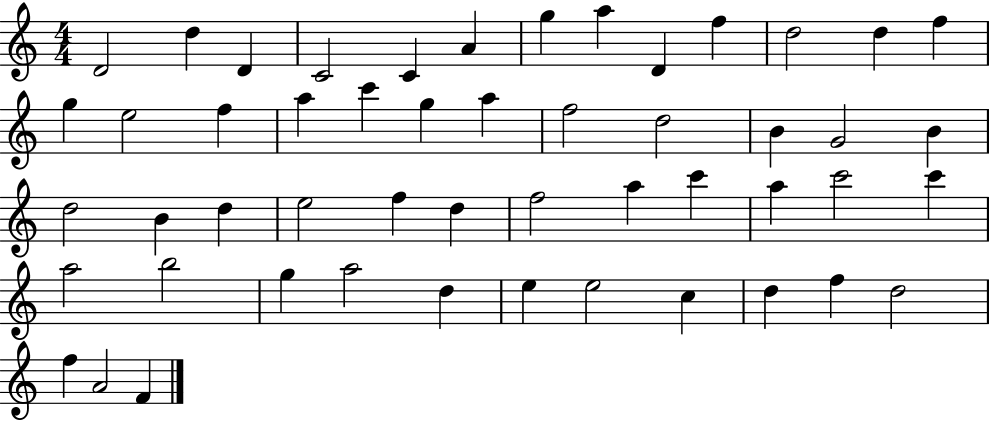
X:1
T:
M:4/4
L:1/8
K:C
D4 d2 D2 | C4 C2 A2 | g2 a2 D2 f2 | d4 d2 f2 |
g2 e4 f2 | a2 c'2 g2 a2 | f4 d4 | B2 G4 B2 |
d4 B2 d2 | e4 f2 d2 | f4 a2 c'2 | a2 c'4 c'2 |
a4 b4 | g2 a4 d2 | e2 e4 c2 | d2 f2 d4 |
f2 A4 F2 |]